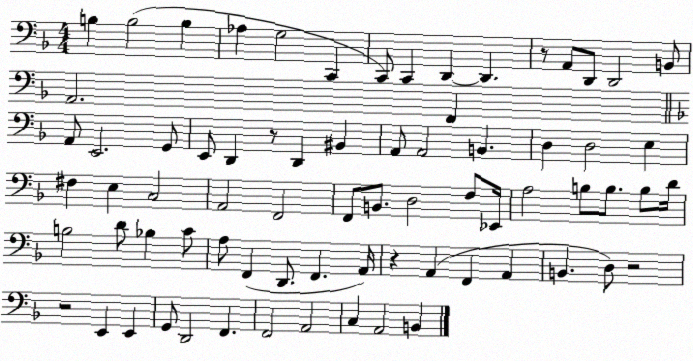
X:1
T:
M:4/4
L:1/8
K:F clef=bass
=B,2 (=B,4 =B,2 | _A,2 G,4 C,,2 | C,,) C,,2 D,,2- D,,3 | z A,, D,, D,,4 =B,, |
A,,6 F,,2 ||
K:Dm clef=bass
A,, E,,6 G,, | E,, D,,2 z D,,2 ^B,,2 | A,, A,,4 =B,,3 | D,2 D,4 E,2 |
^F,2 E,2 C,4 | A,,4 F,,4 | F,, =B,,3/2 D,4 F, _E,,/2 | A,4 =B, =B,3/2 =B, D/2 |
=B,4 D _B,2 C | A, (F,,2 D,,3/2 F,,3 A,,/2) | z2 (A,,2 F,,2 A,,2 | =B,,3 D,) z4 |
z4 E,,2 E,,2 | G,, D,,4 F,,3 | F,,4 A,,4 | C,2 A,,4 =B,,2 |]